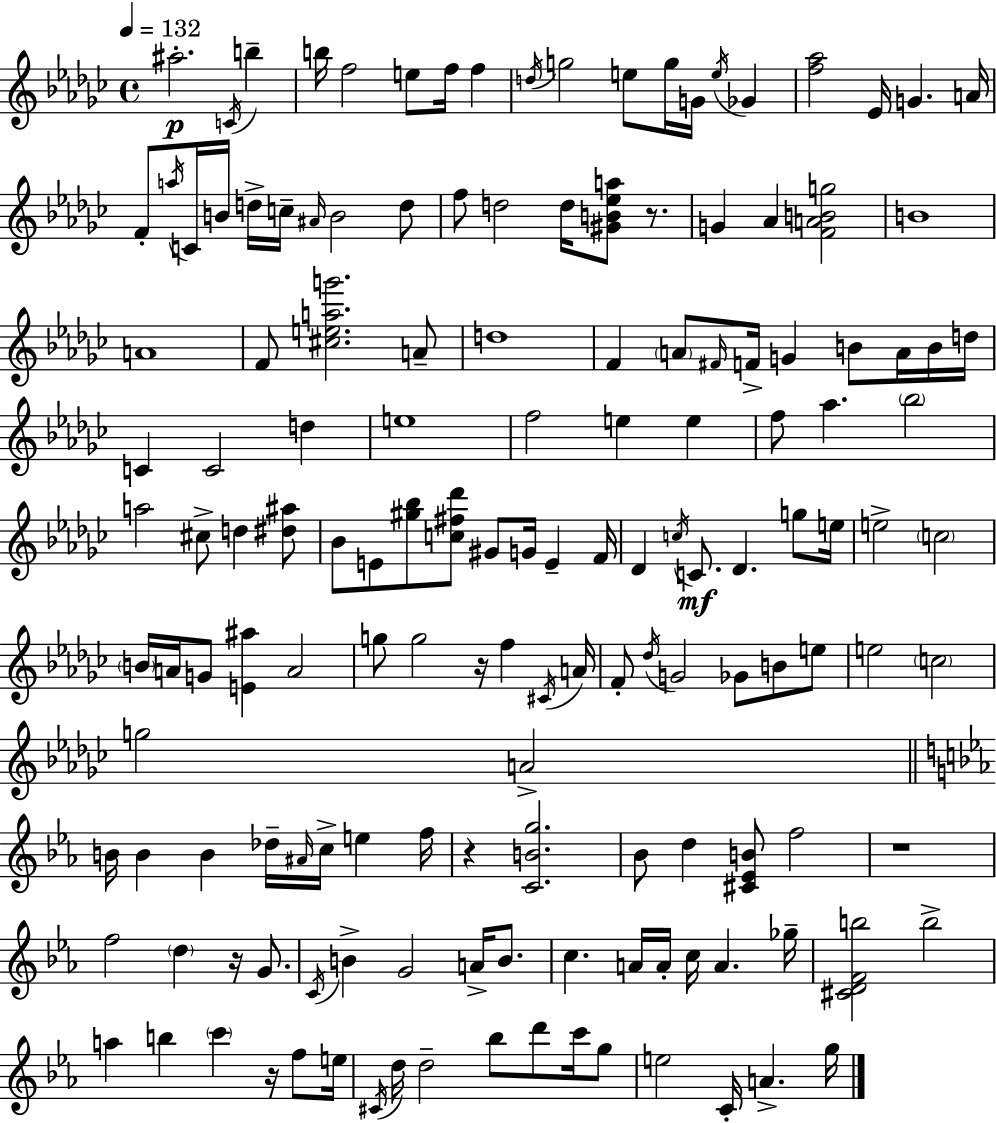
A#5/h. {C4/s} B5/q B5/s F5/h E5/e F5/s F5/q {D5/s} G5/h E5/e G5/s G4/s {E5/s} Gb4/q [F5,Ab5]/h Eb4/s G4/q. A4/s F4/e {A5/s} C4/s B4/s D5/s C5/s {A#4/s} B4/h D5/e F5/e D5/h D5/s [G#4,B4,Eb5,A5]/e R/e. G4/q Ab4/q [F4,A4,B4,G5]/h B4/w A4/w F4/e [C#5,E5,A5,G6]/h. A4/e D5/w F4/q A4/e {F#4/s} F4/s G4/q B4/e A4/s B4/s D5/s C4/q C4/h D5/q E5/w F5/h E5/q E5/q F5/e Ab5/q. Bb5/h A5/h C#5/e D5/q [D#5,A#5]/e Bb4/e E4/e [G#5,Bb5]/e [C5,F#5,Db6]/e G#4/e G4/s E4/q F4/s Db4/q {C5/s} C4/e. Db4/q. G5/e E5/s E5/h C5/h B4/s A4/s G4/e [E4,A#5]/q A4/h G5/e G5/h R/s F5/q {C#4/s} A4/s F4/e {Db5/s} G4/h Gb4/e B4/e E5/e E5/h C5/h G5/h A4/h B4/s B4/q B4/q Db5/s {A#4/s} C5/s E5/q F5/s R/q [C4,B4,G5]/h. Bb4/e D5/q [C#4,Eb4,B4]/e F5/h R/w F5/h D5/q R/s G4/e. {C4/s} B4/q G4/h A4/s B4/e. C5/q. A4/s A4/s C5/s A4/q. Gb5/s [C#4,D4,F4,B5]/h B5/h A5/q B5/q C6/q R/s F5/e E5/s {C#4/s} D5/s D5/h Bb5/e D6/e C6/s G5/e E5/h C4/s A4/q. G5/s